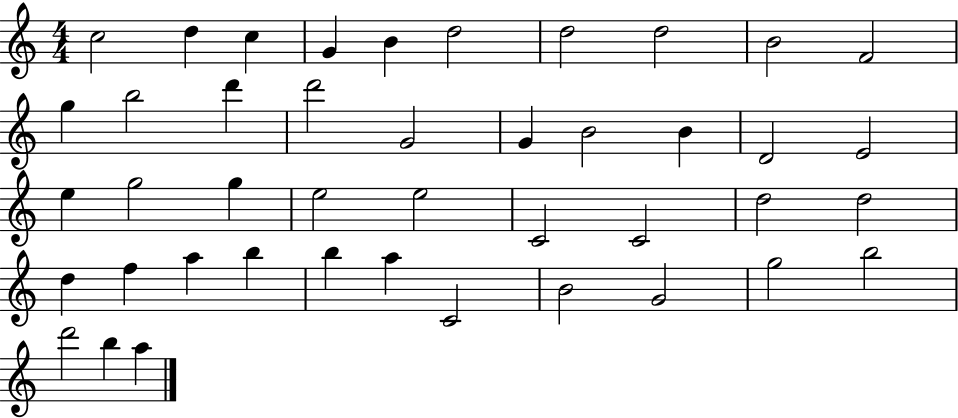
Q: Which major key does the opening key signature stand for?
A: C major